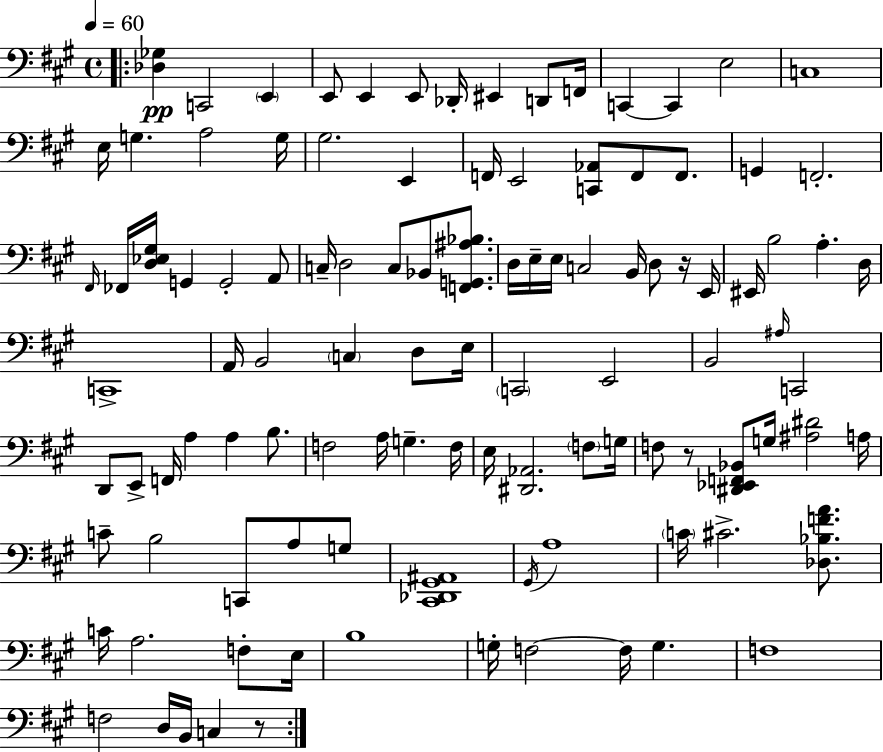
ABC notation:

X:1
T:
M:C
L:1/8
Q:1/4=60
K:A clef=bass
|: !pp![_D,_G,]2 =C,,4 E,,2 | E,, E,,2 E,, ._D,,/2 ^E,,2 =D,, =F,,/2 | =C,,2- =C,,2 E,4 | =C,8 |
E,/2 =G,3 A,4 =G,/2 | G,6 E,,2 | =F,,/2 E,,4 [=C,,_A,,] =F,, =F,,3/2 | =G,,2 .=F,,6 |
{F,,/2} _F,,/2 [D,_E,G,]/2 =G,,2 .=G,,4 A,, | !tenuto!=C,/2 D,4 =C, _B,, [=F,,=G,,^A,_B,]3/2 | D,/2 !tenuto!E,/2 E,/2 =C,4 B,,/2 D, z/2 E,,/2 | ^E,,/2 B,4 .A,3 D,/2 |
!accent!=C,,8 | A,,/2 B,,4 =C,2 D, E,/2 | =C,,4 E,,4 | B,,4 {^A,/2} =C,,4 |
D,, !accent!E,, =F,,/2 A,2 A,2 B,3/2 | =F,4 A,/2 !tenuto!=G,3 =F,/2 | E,/2 [^D,,_A,,]6 =F, =G,/2 | =F, z [^D,,_E,,=F,,_B,,] =G,/2 [^A,^D]4 =A,/2 |
!tenuto!=C B,4 =C,, A, =G, | [C,,_D,,G,,^A,,]8 | {/G,,/2} A,8 | =C/2 !accent!^C6 [_D,_B,=FA]3/2 |
=C/2 A,6 .=F, E,/2 | B,8 | .=G,/2 =F,4- =F,/2 =G,3 | =F,8 |
=F,4 D,/2 B,,/2 =C,2 z :|